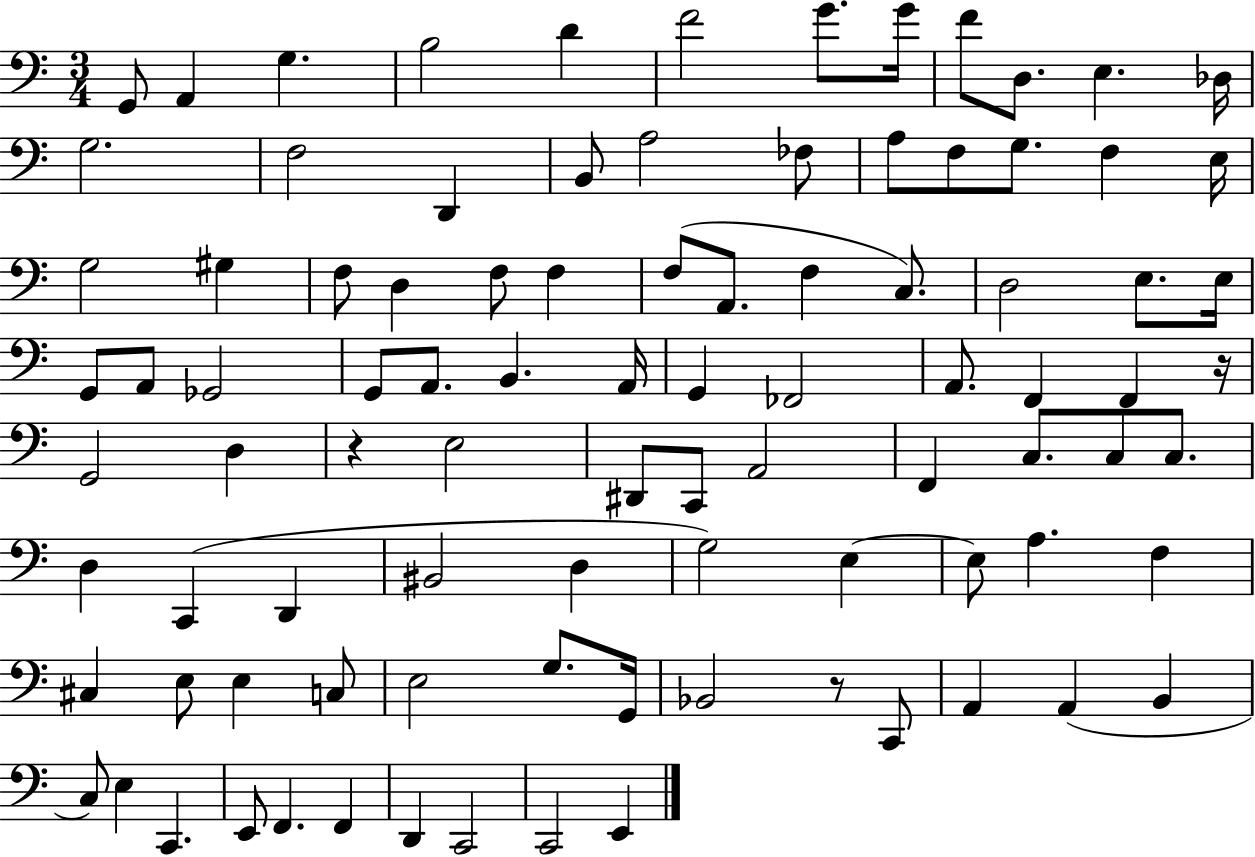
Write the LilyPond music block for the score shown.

{
  \clef bass
  \numericTimeSignature
  \time 3/4
  \key c \major
  g,8 a,4 g4. | b2 d'4 | f'2 g'8. g'16 | f'8 d8. e4. des16 | \break g2. | f2 d,4 | b,8 a2 fes8 | a8 f8 g8. f4 e16 | \break g2 gis4 | f8 d4 f8 f4 | f8( a,8. f4 c8.) | d2 e8. e16 | \break g,8 a,8 ges,2 | g,8 a,8. b,4. a,16 | g,4 fes,2 | a,8. f,4 f,4 r16 | \break g,2 d4 | r4 e2 | dis,8 c,8 a,2 | f,4 c8. c8 c8. | \break d4 c,4( d,4 | bis,2 d4 | g2) e4~ | e8 a4. f4 | \break cis4 e8 e4 c8 | e2 g8. g,16 | bes,2 r8 c,8 | a,4 a,4( b,4 | \break c8) e4 c,4. | e,8 f,4. f,4 | d,4 c,2 | c,2 e,4 | \break \bar "|."
}